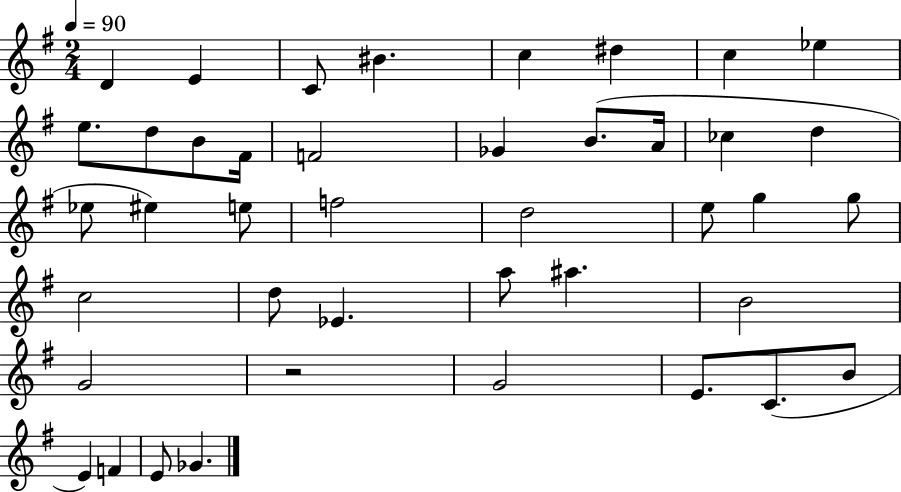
{
  \clef treble
  \numericTimeSignature
  \time 2/4
  \key g \major
  \tempo 4 = 90
  d'4 e'4 | c'8 bis'4. | c''4 dis''4 | c''4 ees''4 | \break e''8. d''8 b'8 fis'16 | f'2 | ges'4 b'8.( a'16 | ces''4 d''4 | \break ees''8 eis''4) e''8 | f''2 | d''2 | e''8 g''4 g''8 | \break c''2 | d''8 ees'4. | a''8 ais''4. | b'2 | \break g'2 | r2 | g'2 | e'8. c'8.( b'8 | \break e'4) f'4 | e'8 ges'4. | \bar "|."
}